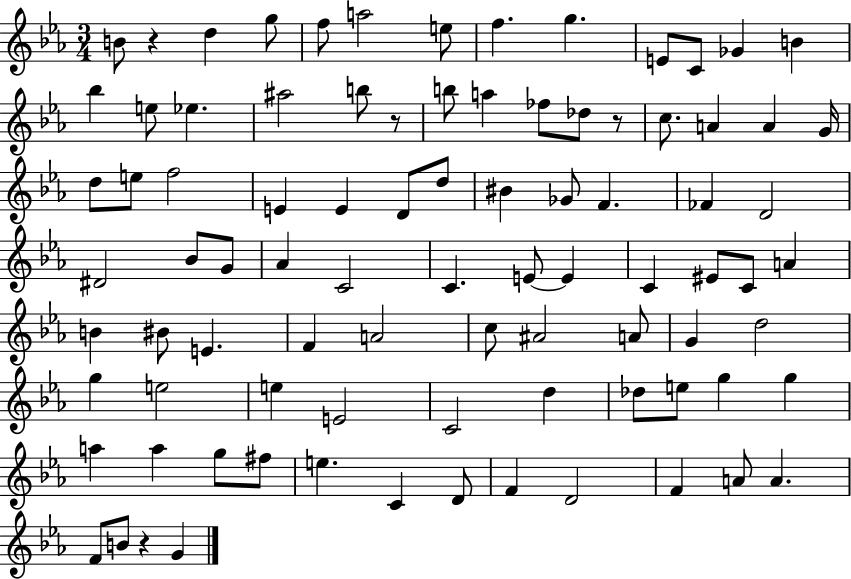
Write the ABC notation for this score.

X:1
T:
M:3/4
L:1/8
K:Eb
=B z2 d2 g | f =a4 =e | f3 g3 | =E C _G2 =B2 |
b2 =e _e3 | ^a4 =b z | =b =a2 _f _d z | c3/2 =A2 =A2 G/2 |
d =e f4 | =E2 =E2 D d | ^B2 _G F3 | _F2 D4 |
^D4 B G | A2 C4 | C3 =E- =E2 | C2 ^E C =A2 |
=B2 ^B =E3 | F2 =A4 | c ^A4 =A | G2 d4 |
g2 =e4 | =e2 =E4 | C4 d2 | _d =e g2 g2 |
=a2 =a2 g ^f | =e3 C2 D | F2 D4 | F2 =A =A3 |
F =B z2 G2 |]